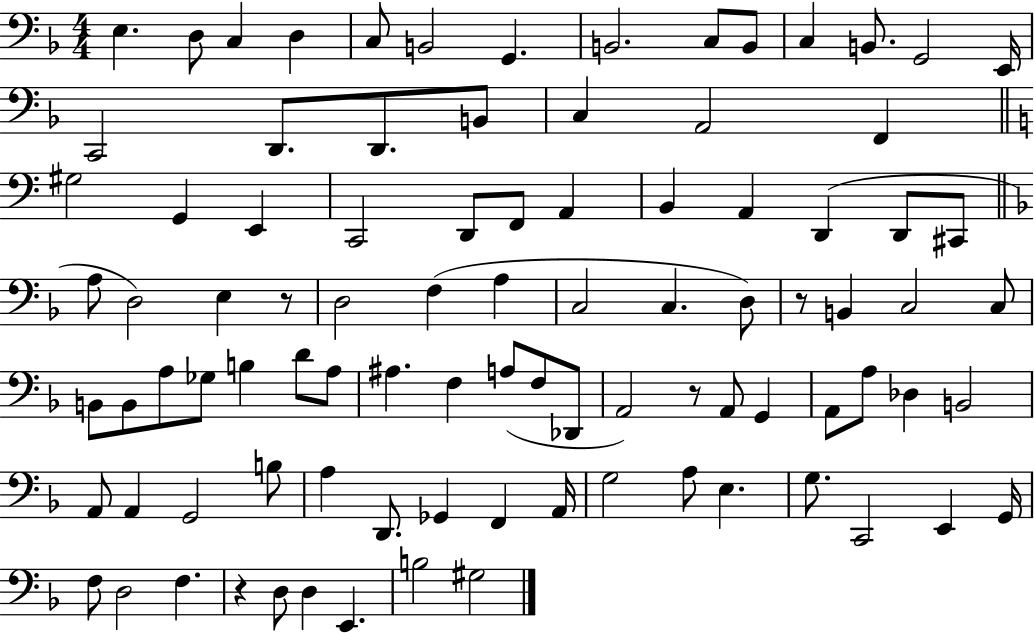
E3/q. D3/e C3/q D3/q C3/e B2/h G2/q. B2/h. C3/e B2/e C3/q B2/e. G2/h E2/s C2/h D2/e. D2/e. B2/e C3/q A2/h F2/q G#3/h G2/q E2/q C2/h D2/e F2/e A2/q B2/q A2/q D2/q D2/e C#2/e A3/e D3/h E3/q R/e D3/h F3/q A3/q C3/h C3/q. D3/e R/e B2/q C3/h C3/e B2/e B2/e A3/e Gb3/e B3/q D4/e A3/e A#3/q. F3/q A3/e F3/e Db2/e A2/h R/e A2/e G2/q A2/e A3/e Db3/q B2/h A2/e A2/q G2/h B3/e A3/q D2/e. Gb2/q F2/q A2/s G3/h A3/e E3/q. G3/e. C2/h E2/q G2/s F3/e D3/h F3/q. R/q D3/e D3/q E2/q. B3/h G#3/h